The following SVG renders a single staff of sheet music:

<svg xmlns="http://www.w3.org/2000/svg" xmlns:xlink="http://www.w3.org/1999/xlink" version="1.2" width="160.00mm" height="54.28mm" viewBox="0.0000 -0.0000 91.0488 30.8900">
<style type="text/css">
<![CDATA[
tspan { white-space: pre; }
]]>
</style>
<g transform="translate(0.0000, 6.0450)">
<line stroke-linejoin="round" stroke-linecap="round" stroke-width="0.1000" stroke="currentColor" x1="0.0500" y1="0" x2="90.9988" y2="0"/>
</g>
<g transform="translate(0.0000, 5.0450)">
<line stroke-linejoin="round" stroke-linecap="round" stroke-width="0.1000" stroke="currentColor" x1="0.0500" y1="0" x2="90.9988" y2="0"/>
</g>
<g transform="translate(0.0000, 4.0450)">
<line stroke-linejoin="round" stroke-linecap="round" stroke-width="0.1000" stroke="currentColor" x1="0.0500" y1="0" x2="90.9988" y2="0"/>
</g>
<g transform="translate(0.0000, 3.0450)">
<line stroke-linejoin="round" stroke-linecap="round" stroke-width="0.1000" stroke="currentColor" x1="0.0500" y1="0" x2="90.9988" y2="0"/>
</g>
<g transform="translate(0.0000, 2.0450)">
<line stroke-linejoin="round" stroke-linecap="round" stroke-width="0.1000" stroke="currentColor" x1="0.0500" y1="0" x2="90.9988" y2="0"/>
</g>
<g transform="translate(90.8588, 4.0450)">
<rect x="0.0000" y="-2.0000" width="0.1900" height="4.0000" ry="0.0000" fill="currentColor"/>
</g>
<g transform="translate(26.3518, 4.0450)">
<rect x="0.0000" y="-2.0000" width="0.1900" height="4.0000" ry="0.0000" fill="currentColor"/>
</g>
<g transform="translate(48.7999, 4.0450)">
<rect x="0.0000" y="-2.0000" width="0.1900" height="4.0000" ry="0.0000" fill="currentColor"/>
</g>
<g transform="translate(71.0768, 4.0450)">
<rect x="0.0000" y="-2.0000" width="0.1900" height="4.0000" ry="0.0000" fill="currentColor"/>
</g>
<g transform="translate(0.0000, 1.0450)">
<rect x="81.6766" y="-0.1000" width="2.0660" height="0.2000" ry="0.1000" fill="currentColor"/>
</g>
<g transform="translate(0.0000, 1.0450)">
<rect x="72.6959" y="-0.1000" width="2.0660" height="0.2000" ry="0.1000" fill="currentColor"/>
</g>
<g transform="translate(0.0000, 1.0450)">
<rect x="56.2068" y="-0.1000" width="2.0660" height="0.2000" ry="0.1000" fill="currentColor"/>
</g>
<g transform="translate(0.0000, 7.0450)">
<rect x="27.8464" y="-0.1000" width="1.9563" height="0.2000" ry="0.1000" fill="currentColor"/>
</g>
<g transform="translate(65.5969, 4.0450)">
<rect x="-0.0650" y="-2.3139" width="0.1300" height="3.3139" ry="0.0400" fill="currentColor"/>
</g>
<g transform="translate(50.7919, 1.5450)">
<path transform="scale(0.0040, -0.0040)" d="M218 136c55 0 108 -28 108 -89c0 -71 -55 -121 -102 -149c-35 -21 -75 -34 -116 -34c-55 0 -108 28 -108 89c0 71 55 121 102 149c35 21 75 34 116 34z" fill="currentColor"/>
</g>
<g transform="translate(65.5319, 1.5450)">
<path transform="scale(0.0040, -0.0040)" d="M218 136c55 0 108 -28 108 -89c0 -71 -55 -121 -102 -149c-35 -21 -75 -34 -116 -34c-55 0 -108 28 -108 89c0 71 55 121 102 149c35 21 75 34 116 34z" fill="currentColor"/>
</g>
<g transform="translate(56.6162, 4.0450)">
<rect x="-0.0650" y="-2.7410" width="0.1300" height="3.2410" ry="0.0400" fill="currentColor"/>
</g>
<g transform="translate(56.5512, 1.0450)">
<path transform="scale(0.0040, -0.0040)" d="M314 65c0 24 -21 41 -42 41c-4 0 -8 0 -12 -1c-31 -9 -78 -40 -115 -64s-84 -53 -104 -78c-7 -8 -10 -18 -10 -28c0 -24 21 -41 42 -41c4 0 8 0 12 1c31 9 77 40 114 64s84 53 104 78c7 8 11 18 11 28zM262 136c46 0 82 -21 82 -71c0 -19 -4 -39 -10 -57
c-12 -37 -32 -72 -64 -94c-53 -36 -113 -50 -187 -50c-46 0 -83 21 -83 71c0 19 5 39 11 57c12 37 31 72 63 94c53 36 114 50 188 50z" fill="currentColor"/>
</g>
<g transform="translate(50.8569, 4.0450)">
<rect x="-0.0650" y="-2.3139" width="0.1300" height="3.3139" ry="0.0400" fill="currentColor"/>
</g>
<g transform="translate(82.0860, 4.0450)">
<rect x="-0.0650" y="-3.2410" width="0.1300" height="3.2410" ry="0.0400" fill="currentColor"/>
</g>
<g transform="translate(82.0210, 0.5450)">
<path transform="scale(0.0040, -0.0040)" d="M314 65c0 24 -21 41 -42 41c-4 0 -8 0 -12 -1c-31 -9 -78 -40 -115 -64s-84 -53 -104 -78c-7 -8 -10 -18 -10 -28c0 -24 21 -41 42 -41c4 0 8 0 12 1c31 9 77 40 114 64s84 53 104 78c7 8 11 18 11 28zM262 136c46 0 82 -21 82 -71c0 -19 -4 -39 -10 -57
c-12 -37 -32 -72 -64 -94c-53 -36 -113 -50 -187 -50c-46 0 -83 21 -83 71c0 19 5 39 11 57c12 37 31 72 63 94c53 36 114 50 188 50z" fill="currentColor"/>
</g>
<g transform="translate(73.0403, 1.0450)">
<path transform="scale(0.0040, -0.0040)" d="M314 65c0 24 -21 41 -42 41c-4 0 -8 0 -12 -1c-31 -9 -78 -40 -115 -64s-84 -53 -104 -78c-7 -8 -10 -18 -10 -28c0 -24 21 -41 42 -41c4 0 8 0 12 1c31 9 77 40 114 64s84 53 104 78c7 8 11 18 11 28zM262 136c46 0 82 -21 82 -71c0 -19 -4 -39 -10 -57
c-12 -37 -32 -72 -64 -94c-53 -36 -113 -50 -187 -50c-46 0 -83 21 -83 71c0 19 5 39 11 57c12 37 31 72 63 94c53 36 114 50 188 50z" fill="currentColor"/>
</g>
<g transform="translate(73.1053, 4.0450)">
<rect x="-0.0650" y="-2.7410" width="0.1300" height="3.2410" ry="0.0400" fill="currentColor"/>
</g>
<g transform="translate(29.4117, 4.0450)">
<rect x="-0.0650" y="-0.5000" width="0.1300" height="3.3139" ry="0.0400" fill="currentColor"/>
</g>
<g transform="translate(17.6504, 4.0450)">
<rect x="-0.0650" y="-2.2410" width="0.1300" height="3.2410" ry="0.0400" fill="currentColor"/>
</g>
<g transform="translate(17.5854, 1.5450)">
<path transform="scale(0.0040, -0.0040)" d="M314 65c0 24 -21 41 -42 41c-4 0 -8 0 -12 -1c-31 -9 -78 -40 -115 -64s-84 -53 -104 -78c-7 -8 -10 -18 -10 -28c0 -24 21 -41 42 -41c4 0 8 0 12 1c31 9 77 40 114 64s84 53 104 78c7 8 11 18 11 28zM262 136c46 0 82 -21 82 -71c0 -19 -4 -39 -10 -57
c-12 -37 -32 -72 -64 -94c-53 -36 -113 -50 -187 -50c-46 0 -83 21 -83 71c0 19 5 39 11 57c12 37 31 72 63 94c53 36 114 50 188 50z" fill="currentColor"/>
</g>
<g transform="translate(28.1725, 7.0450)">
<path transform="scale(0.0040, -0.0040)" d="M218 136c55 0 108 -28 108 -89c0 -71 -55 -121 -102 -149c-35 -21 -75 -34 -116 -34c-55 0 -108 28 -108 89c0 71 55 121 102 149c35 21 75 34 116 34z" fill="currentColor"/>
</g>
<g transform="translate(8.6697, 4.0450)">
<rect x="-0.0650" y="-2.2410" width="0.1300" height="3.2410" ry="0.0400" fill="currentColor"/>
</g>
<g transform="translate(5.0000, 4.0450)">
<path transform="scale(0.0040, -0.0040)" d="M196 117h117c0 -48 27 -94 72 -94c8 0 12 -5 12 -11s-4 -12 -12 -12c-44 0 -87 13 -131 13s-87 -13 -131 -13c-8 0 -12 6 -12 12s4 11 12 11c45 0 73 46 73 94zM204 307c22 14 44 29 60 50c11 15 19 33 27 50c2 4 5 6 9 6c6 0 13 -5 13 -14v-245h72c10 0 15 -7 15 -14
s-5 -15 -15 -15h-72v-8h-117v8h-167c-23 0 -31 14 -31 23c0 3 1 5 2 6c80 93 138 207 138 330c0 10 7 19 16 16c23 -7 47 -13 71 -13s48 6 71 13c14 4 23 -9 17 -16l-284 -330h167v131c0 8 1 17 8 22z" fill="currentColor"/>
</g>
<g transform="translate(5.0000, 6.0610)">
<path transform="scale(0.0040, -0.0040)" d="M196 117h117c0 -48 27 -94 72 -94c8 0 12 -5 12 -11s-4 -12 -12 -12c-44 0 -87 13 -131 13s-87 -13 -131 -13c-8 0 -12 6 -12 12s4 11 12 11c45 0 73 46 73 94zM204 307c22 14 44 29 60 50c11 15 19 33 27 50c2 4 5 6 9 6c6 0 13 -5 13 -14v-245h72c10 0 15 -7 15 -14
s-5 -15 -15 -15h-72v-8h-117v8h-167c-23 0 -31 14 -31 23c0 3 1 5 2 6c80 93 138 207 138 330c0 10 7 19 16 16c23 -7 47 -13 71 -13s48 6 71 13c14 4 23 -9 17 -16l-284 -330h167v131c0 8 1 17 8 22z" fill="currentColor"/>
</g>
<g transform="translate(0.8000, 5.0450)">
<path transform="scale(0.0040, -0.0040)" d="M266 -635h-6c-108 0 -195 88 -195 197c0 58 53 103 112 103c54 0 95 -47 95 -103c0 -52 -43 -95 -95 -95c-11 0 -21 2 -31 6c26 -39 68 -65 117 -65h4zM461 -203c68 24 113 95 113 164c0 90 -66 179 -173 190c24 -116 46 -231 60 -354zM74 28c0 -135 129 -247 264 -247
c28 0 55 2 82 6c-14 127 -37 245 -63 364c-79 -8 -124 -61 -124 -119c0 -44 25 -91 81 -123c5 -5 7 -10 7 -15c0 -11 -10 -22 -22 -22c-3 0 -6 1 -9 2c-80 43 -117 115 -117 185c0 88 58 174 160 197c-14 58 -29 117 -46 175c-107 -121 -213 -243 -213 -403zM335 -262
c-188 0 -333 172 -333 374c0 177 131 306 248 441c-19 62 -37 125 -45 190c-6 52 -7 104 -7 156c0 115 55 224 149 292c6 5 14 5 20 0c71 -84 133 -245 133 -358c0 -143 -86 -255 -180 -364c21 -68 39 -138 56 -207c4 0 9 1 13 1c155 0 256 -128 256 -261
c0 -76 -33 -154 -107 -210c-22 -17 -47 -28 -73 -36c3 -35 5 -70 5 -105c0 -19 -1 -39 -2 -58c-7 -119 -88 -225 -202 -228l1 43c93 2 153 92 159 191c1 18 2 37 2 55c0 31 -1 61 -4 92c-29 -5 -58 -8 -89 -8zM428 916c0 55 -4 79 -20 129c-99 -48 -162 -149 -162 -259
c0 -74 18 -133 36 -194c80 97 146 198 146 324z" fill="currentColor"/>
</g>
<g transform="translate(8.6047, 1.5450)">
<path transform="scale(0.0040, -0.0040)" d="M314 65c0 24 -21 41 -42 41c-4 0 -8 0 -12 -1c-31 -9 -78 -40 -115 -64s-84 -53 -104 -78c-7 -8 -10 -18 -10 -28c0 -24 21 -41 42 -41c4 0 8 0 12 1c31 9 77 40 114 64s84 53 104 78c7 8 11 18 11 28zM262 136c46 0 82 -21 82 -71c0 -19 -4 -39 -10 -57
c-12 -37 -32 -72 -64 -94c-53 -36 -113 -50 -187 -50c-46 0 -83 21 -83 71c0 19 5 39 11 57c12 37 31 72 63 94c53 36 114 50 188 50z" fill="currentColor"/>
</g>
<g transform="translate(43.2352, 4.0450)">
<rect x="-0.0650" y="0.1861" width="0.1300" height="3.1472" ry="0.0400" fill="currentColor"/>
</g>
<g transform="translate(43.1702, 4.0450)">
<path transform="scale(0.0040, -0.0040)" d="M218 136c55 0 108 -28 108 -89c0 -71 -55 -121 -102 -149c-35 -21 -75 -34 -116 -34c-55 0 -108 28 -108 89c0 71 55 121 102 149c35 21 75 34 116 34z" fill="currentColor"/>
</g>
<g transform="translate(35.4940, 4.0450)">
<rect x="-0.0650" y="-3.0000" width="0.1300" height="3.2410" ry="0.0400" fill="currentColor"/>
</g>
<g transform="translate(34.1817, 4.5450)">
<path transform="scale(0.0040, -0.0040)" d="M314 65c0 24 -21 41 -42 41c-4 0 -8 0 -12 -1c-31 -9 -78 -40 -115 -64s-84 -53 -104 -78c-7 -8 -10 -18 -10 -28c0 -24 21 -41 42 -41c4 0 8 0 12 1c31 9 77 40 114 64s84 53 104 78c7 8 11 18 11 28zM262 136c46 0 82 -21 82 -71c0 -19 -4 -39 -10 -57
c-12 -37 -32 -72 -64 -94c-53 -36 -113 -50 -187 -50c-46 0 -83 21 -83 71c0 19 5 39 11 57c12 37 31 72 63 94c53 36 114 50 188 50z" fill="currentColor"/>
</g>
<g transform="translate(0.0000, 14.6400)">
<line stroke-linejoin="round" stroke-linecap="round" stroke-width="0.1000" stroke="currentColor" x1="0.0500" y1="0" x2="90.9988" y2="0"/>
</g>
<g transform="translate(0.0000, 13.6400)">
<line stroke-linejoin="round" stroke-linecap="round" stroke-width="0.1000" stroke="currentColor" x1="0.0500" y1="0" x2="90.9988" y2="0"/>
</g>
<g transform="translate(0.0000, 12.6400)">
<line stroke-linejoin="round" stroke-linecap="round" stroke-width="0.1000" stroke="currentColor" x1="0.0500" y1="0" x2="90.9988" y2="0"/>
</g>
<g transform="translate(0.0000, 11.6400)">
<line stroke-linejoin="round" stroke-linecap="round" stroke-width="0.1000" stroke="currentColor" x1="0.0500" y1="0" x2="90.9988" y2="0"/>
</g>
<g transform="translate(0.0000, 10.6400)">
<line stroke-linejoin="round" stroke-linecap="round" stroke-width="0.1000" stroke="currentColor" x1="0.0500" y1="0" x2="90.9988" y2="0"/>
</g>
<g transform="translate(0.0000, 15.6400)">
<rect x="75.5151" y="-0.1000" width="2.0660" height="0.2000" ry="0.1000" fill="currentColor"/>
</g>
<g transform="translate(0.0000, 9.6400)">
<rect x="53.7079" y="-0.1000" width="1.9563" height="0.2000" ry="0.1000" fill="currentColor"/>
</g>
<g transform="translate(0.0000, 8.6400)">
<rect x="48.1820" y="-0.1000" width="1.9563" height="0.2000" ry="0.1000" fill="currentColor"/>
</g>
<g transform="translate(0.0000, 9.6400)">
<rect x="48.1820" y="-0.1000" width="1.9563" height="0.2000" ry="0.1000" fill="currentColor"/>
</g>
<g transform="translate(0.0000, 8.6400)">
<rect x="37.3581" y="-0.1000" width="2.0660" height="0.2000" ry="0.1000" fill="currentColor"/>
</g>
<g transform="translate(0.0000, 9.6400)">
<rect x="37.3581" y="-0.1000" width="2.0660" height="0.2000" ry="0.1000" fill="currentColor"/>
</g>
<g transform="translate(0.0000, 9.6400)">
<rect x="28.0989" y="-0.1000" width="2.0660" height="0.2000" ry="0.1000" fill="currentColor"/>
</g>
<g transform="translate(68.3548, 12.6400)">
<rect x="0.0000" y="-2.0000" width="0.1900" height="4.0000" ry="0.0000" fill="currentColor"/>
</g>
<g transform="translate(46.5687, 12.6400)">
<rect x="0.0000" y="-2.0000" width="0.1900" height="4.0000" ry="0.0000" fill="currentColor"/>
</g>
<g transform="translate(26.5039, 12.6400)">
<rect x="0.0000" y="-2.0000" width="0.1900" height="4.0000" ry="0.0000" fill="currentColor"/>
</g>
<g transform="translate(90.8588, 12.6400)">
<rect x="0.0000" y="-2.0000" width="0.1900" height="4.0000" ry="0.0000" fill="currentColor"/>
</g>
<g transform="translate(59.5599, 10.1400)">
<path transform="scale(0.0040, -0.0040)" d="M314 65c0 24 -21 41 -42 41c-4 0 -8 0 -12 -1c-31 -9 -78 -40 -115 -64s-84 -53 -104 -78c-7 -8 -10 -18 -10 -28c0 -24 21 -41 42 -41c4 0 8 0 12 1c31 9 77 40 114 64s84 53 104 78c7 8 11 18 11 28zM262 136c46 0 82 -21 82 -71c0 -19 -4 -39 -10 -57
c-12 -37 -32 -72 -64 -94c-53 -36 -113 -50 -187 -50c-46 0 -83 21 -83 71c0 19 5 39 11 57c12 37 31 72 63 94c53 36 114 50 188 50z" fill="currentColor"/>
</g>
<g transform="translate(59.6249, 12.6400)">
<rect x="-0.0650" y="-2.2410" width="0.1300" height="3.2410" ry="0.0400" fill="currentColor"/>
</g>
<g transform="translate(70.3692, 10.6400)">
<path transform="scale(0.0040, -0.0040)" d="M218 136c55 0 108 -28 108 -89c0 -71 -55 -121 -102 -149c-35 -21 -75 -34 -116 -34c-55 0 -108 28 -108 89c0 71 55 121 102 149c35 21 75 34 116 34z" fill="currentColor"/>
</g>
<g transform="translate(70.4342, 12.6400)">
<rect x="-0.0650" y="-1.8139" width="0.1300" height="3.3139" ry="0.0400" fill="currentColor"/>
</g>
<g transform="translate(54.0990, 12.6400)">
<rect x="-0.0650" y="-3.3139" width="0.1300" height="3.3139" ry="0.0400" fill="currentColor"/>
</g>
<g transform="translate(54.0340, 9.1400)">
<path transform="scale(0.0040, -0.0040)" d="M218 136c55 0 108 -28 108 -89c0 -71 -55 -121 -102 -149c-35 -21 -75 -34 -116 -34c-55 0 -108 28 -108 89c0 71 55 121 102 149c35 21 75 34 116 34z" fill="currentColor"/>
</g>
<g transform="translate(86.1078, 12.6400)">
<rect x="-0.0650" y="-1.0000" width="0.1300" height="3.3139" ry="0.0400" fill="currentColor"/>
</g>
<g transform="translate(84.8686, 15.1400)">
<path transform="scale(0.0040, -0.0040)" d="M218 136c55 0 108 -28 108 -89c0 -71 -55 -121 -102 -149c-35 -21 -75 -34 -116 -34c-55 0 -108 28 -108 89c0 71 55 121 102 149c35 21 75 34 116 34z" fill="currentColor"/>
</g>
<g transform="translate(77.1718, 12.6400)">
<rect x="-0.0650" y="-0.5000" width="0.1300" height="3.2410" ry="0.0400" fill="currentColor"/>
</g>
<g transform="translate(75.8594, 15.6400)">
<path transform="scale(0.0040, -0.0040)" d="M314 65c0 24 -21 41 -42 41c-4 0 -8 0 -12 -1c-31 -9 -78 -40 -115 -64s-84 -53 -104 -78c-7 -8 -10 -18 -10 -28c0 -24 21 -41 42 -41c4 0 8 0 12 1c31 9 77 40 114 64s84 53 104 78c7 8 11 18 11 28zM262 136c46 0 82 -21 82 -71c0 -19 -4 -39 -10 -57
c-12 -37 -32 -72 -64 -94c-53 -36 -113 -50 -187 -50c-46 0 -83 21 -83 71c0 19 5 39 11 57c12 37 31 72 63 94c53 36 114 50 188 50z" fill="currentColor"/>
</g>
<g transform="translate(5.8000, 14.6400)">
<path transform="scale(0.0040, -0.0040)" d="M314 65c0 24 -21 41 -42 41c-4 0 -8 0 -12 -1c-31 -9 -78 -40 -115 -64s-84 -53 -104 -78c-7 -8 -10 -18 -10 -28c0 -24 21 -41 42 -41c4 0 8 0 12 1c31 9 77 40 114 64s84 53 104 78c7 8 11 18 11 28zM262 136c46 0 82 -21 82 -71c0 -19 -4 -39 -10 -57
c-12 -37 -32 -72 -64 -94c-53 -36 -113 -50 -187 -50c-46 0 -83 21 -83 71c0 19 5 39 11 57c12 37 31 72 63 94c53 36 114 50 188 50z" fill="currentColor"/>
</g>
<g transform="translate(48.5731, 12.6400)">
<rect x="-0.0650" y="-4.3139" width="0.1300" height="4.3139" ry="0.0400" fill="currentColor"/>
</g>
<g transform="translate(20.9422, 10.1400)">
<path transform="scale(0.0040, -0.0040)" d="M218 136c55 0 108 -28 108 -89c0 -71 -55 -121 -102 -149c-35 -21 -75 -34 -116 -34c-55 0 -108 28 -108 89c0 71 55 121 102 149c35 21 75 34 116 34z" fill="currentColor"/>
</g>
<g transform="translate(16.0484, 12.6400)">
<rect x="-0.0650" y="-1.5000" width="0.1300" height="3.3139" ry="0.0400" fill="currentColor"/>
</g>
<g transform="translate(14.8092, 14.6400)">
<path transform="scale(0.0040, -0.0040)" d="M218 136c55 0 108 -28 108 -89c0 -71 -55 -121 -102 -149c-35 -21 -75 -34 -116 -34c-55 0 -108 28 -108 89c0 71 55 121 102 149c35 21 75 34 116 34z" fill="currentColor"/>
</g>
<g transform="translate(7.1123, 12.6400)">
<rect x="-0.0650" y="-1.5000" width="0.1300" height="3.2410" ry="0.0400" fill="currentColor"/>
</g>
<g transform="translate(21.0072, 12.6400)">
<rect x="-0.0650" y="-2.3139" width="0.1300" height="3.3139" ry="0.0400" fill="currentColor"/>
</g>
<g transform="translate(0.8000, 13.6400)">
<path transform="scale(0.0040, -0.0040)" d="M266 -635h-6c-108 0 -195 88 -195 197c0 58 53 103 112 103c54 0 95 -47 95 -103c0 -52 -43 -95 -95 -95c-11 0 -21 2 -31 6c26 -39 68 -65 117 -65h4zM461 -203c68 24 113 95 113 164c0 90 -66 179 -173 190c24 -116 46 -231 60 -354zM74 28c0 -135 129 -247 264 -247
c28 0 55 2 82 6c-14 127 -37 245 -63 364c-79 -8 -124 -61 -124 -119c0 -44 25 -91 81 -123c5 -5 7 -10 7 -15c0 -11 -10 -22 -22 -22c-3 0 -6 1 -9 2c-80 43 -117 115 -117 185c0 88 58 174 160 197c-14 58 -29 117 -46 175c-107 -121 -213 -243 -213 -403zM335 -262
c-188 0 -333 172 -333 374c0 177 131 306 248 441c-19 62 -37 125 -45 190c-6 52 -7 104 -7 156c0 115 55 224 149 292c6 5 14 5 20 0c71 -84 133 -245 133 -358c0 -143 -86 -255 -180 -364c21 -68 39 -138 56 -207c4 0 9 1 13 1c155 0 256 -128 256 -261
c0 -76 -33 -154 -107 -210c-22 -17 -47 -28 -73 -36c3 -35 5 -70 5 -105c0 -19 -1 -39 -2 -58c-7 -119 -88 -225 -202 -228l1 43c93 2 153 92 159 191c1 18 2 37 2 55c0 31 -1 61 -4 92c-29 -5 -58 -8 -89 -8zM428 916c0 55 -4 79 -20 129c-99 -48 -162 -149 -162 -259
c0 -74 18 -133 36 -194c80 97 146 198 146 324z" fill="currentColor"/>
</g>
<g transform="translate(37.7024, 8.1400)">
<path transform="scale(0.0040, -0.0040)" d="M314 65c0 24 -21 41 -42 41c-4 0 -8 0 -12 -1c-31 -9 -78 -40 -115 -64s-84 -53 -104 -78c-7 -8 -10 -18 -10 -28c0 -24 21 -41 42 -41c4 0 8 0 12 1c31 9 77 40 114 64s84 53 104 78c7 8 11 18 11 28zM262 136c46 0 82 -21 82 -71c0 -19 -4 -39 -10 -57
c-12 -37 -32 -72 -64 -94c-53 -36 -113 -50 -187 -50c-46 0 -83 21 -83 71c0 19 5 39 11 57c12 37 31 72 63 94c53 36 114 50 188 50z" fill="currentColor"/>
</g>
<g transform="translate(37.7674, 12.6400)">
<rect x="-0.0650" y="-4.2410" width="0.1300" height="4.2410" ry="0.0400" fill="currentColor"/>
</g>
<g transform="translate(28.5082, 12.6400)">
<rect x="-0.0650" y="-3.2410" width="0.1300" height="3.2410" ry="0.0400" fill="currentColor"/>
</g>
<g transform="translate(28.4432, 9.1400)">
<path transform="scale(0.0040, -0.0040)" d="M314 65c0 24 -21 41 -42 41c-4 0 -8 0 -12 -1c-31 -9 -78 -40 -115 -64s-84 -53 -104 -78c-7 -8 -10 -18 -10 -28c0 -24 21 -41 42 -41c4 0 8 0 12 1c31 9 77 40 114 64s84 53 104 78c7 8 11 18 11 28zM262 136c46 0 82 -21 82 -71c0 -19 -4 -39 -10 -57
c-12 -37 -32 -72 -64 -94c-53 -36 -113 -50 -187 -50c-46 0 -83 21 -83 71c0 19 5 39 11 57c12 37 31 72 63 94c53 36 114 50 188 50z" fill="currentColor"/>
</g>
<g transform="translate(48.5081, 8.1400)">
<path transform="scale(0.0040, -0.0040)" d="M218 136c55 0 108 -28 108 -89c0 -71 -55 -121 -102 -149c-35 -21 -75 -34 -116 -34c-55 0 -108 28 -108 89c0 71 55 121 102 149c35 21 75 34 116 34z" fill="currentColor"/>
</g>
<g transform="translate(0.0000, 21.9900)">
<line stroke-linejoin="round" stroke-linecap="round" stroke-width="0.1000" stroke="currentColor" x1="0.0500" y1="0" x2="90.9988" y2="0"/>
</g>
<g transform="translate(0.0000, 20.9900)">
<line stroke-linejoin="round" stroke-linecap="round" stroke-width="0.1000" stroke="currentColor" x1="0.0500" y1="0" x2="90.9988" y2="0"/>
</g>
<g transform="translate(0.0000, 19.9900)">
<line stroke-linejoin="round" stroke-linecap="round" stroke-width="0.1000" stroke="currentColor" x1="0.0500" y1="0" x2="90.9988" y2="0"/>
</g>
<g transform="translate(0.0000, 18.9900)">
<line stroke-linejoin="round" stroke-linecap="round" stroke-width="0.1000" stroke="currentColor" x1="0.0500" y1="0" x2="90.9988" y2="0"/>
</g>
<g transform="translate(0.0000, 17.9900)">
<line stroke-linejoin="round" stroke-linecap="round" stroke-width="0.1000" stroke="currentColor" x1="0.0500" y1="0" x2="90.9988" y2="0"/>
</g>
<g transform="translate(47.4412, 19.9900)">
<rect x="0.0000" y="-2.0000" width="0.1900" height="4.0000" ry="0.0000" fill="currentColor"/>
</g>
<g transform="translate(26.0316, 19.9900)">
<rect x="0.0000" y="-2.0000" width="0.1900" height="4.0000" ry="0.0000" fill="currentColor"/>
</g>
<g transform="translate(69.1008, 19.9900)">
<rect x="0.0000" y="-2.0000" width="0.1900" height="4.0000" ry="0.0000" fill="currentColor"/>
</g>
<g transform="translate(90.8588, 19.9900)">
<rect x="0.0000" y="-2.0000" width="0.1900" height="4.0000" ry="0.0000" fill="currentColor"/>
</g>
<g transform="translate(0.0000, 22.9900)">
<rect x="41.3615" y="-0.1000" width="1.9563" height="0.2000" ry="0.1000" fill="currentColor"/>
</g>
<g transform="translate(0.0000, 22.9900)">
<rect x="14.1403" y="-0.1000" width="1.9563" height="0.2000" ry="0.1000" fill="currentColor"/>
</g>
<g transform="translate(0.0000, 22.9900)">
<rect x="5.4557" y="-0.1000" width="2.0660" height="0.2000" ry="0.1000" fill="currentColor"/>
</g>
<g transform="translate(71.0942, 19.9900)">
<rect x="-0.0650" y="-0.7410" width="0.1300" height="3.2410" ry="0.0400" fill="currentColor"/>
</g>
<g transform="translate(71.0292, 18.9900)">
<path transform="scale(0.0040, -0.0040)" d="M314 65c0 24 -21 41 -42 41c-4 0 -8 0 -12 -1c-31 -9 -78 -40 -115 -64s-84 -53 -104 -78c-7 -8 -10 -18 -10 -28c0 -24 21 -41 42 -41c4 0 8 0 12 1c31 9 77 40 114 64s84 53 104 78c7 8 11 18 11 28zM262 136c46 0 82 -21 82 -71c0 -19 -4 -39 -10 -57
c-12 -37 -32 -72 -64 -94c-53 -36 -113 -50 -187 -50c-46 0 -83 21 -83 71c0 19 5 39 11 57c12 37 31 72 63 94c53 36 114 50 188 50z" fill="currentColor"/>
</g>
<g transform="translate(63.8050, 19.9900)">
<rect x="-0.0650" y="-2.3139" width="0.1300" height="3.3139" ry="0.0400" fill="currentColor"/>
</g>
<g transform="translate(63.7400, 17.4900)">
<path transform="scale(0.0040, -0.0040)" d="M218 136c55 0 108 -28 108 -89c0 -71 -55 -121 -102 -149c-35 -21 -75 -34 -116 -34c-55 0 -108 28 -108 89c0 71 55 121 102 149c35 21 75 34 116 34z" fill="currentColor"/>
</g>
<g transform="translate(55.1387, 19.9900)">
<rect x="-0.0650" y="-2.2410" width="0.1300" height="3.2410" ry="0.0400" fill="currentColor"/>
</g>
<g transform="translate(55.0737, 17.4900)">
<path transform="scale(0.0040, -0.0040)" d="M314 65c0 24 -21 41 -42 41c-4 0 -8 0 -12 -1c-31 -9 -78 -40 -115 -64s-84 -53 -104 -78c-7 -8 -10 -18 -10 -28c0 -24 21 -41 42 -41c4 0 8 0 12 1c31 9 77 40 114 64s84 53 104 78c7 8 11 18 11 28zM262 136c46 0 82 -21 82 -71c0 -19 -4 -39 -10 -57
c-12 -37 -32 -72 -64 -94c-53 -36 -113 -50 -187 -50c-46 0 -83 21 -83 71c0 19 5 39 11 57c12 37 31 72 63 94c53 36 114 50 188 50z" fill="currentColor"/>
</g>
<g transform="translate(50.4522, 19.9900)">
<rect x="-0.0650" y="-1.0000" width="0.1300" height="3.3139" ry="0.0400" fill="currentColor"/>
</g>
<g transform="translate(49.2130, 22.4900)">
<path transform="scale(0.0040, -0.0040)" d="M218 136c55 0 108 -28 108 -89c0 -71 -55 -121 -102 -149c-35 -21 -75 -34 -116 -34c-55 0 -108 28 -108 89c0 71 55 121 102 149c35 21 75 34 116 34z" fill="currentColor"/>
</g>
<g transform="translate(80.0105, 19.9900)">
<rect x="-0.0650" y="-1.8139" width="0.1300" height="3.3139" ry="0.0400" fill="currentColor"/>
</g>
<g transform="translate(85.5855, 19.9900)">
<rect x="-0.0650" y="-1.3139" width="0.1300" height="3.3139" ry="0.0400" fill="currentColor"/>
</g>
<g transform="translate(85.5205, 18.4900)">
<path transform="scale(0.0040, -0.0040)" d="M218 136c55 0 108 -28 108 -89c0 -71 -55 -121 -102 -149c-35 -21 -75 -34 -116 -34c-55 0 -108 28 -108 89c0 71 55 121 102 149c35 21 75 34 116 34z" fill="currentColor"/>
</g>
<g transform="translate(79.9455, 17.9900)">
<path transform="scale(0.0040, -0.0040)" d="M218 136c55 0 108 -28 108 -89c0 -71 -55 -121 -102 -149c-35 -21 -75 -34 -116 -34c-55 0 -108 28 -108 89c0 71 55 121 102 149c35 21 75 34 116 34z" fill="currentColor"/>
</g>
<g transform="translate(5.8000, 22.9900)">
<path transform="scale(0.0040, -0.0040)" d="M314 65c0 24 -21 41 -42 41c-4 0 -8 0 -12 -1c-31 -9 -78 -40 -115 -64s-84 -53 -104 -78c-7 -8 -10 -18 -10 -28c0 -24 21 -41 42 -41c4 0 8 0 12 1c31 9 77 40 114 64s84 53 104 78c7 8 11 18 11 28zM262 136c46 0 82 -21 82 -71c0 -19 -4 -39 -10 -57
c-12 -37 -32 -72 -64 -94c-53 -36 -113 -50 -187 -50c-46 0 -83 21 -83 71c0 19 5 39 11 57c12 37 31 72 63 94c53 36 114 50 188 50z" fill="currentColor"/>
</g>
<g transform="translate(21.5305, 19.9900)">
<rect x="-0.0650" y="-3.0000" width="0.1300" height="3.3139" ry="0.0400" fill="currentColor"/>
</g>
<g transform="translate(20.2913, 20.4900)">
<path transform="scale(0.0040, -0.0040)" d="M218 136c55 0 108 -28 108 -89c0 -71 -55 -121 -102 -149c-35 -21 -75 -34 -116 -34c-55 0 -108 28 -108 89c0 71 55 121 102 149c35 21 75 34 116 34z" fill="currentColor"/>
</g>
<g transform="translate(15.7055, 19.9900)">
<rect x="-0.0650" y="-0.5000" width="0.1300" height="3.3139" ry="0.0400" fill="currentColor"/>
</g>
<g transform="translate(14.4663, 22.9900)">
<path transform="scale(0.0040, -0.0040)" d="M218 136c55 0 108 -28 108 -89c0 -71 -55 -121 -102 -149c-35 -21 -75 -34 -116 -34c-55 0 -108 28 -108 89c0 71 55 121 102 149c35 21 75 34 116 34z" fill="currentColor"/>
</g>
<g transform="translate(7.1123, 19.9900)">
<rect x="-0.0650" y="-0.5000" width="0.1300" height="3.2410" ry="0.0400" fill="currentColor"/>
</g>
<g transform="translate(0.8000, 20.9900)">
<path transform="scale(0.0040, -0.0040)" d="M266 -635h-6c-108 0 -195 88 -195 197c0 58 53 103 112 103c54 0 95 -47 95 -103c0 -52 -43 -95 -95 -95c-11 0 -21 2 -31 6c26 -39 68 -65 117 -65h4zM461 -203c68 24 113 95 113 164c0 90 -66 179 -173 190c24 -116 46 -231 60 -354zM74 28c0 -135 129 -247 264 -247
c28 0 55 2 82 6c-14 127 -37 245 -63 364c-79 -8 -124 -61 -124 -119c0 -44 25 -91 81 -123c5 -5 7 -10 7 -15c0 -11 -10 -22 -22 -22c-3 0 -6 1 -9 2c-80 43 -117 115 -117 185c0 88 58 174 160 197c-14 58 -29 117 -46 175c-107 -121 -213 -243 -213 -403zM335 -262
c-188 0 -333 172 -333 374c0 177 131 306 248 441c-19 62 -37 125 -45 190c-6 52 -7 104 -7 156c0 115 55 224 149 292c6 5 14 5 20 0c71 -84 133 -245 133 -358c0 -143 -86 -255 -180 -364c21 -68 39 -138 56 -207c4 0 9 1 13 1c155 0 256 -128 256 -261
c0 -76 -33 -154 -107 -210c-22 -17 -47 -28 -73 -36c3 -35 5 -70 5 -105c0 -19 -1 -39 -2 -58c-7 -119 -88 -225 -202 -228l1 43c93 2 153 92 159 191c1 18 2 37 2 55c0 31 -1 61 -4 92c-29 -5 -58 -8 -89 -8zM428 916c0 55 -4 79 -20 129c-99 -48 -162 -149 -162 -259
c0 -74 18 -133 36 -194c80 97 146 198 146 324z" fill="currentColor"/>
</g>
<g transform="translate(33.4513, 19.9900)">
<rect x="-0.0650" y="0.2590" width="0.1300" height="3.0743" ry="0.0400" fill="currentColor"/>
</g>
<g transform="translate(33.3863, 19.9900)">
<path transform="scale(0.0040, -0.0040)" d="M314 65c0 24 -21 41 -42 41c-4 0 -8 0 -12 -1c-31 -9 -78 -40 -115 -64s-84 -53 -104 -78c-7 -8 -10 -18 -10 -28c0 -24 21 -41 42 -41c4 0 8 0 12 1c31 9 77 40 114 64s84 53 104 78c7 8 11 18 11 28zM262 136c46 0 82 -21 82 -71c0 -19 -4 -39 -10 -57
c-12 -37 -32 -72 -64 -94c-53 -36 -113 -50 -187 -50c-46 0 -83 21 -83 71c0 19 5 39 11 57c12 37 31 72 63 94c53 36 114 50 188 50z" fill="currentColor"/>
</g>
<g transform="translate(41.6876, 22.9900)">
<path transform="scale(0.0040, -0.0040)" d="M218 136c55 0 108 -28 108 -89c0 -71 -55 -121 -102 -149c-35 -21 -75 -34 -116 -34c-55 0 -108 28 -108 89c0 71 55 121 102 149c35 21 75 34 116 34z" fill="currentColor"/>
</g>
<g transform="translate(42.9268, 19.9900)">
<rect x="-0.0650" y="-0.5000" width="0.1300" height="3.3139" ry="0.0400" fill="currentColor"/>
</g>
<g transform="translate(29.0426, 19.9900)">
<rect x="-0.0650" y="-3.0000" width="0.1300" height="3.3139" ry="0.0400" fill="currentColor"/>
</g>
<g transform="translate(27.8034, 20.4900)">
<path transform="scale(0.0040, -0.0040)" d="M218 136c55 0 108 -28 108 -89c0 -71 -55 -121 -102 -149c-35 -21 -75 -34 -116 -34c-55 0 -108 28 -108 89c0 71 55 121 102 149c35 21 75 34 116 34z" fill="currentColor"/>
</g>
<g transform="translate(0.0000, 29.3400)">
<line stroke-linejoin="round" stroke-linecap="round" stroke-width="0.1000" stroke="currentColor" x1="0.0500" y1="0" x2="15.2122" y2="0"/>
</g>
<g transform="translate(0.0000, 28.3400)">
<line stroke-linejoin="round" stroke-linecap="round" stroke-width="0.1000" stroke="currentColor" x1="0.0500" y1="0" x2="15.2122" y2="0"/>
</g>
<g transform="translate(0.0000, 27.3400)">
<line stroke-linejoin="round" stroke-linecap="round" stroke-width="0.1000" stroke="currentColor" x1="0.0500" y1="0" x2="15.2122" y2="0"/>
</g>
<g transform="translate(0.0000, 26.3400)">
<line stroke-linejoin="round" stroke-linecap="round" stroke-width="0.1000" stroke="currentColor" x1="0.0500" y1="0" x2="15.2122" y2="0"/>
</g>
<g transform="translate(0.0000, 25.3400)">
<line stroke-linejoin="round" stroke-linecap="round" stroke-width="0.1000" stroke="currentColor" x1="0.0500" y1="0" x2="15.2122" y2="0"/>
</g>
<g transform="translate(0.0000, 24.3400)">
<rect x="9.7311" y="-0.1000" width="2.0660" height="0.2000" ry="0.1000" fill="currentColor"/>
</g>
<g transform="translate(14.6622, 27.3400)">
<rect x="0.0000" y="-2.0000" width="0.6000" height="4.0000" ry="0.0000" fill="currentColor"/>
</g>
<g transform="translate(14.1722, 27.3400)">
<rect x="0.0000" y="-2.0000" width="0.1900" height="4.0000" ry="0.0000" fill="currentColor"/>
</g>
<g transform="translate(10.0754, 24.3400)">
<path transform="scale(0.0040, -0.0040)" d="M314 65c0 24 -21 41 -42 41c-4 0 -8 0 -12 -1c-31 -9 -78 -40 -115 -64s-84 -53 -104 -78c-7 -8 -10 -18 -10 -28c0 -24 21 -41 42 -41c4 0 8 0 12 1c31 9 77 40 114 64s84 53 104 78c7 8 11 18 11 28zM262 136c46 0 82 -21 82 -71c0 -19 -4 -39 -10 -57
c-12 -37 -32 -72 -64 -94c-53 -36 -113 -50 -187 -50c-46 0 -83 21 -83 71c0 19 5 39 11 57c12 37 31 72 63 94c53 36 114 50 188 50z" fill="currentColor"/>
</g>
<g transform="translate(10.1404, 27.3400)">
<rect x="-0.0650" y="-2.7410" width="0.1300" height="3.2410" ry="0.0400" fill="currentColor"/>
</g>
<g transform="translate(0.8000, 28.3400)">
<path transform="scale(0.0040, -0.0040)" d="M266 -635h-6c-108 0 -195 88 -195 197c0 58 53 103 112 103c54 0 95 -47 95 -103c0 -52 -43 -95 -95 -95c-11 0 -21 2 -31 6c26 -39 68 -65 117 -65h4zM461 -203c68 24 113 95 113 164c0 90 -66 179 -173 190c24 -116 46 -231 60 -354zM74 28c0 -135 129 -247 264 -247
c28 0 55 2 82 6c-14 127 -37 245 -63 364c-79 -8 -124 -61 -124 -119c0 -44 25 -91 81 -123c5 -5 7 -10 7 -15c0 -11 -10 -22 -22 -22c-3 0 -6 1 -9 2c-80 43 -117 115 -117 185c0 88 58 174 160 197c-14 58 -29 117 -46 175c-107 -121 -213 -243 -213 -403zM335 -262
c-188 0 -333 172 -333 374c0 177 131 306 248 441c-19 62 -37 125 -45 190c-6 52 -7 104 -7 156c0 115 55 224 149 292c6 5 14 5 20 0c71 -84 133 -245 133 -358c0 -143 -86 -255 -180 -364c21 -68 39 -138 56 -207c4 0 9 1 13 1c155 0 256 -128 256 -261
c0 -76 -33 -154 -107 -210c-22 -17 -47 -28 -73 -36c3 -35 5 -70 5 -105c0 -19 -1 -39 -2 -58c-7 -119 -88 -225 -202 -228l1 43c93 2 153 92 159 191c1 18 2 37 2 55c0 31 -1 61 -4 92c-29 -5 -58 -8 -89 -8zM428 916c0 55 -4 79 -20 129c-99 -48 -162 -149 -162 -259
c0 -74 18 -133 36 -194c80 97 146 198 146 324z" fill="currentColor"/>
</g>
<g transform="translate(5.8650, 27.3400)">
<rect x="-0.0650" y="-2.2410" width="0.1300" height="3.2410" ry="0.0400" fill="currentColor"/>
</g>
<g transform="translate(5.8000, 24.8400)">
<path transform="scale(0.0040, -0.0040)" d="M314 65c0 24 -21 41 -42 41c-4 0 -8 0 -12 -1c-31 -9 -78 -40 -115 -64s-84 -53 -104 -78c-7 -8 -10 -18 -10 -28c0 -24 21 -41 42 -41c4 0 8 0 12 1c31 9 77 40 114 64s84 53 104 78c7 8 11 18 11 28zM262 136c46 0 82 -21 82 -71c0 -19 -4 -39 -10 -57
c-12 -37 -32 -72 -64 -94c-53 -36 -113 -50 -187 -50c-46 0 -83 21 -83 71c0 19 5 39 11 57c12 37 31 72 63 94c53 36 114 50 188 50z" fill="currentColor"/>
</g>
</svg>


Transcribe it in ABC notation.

X:1
T:
M:4/4
L:1/8
K:C
g4 g4 | C2 A4 B2 | g2 a4 g2 | a4 b4 |
E4 E2 g2 | b4 d'4 | d'2 b2 g4 | f2 C4 D2 |
C4 C2 A2 | A2 B4 C2 | D2 g4 g2 | d4 f2 e2 |
g4 a4 |]